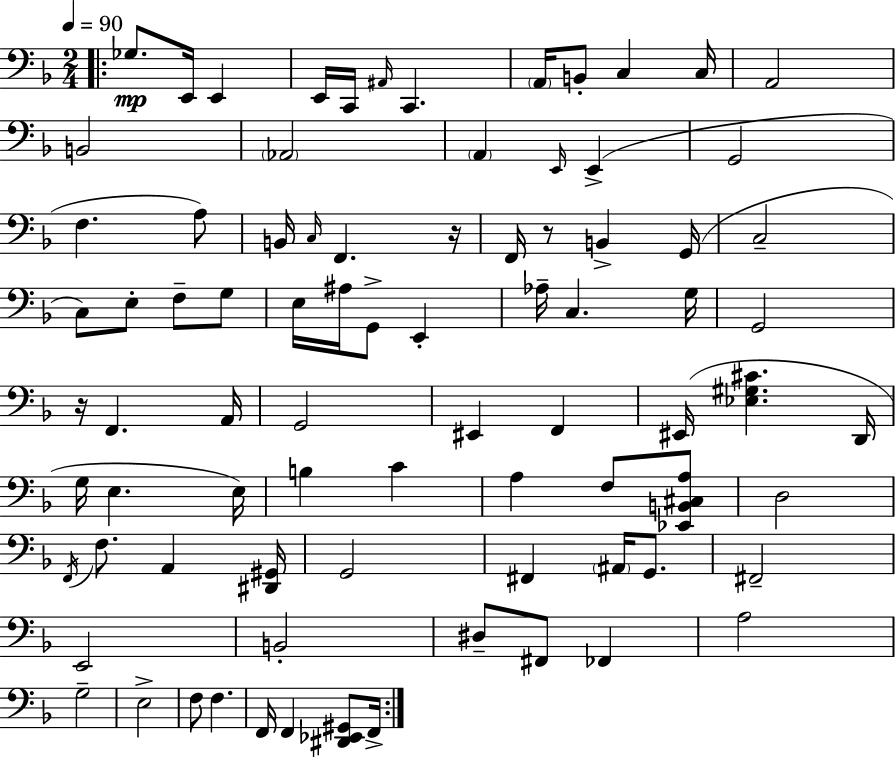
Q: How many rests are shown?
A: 3